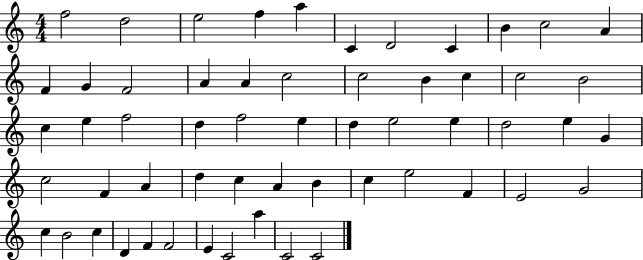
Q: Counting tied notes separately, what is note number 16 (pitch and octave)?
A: A4